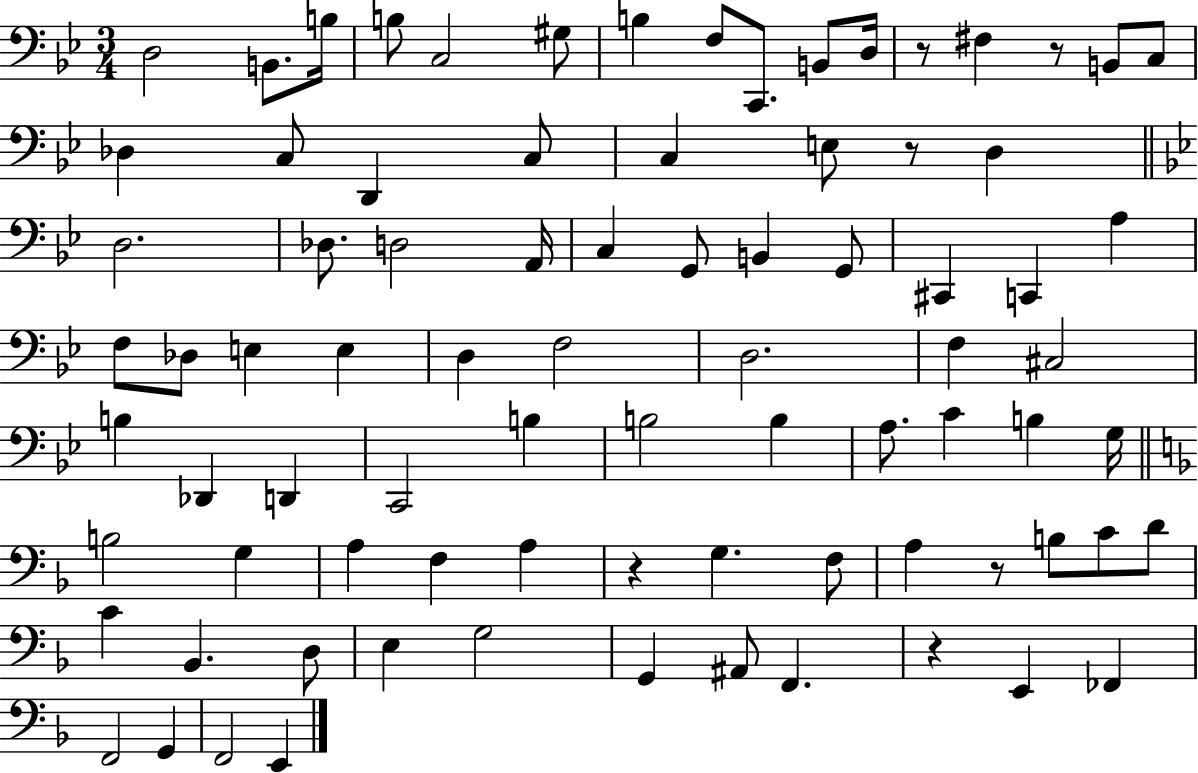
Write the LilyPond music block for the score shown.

{
  \clef bass
  \numericTimeSignature
  \time 3/4
  \key bes \major
  d2 b,8. b16 | b8 c2 gis8 | b4 f8 c,8. b,8 d16 | r8 fis4 r8 b,8 c8 | \break des4 c8 d,4 c8 | c4 e8 r8 d4 | \bar "||" \break \key g \minor d2. | des8. d2 a,16 | c4 g,8 b,4 g,8 | cis,4 c,4 a4 | \break f8 des8 e4 e4 | d4 f2 | d2. | f4 cis2 | \break b4 des,4 d,4 | c,2 b4 | b2 b4 | a8. c'4 b4 g16 | \break \bar "||" \break \key f \major b2 g4 | a4 f4 a4 | r4 g4. f8 | a4 r8 b8 c'8 d'8 | \break c'4 bes,4. d8 | e4 g2 | g,4 ais,8 f,4. | r4 e,4 fes,4 | \break f,2 g,4 | f,2 e,4 | \bar "|."
}